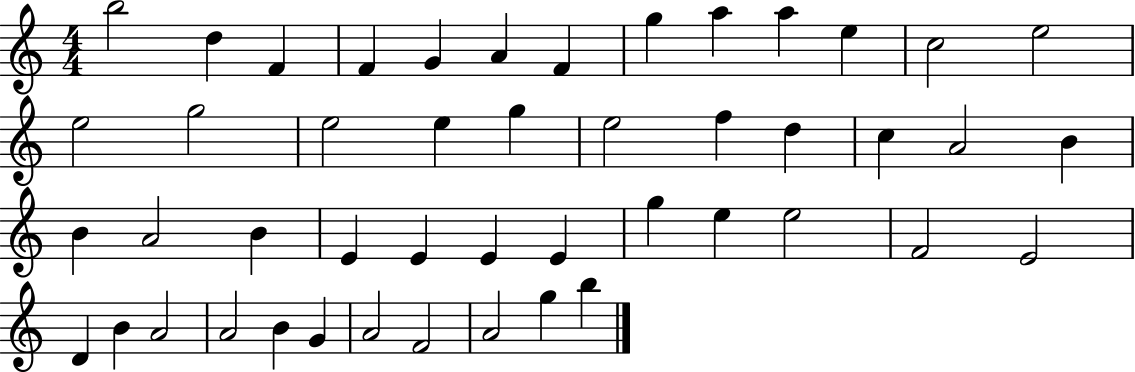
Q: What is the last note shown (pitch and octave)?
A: B5